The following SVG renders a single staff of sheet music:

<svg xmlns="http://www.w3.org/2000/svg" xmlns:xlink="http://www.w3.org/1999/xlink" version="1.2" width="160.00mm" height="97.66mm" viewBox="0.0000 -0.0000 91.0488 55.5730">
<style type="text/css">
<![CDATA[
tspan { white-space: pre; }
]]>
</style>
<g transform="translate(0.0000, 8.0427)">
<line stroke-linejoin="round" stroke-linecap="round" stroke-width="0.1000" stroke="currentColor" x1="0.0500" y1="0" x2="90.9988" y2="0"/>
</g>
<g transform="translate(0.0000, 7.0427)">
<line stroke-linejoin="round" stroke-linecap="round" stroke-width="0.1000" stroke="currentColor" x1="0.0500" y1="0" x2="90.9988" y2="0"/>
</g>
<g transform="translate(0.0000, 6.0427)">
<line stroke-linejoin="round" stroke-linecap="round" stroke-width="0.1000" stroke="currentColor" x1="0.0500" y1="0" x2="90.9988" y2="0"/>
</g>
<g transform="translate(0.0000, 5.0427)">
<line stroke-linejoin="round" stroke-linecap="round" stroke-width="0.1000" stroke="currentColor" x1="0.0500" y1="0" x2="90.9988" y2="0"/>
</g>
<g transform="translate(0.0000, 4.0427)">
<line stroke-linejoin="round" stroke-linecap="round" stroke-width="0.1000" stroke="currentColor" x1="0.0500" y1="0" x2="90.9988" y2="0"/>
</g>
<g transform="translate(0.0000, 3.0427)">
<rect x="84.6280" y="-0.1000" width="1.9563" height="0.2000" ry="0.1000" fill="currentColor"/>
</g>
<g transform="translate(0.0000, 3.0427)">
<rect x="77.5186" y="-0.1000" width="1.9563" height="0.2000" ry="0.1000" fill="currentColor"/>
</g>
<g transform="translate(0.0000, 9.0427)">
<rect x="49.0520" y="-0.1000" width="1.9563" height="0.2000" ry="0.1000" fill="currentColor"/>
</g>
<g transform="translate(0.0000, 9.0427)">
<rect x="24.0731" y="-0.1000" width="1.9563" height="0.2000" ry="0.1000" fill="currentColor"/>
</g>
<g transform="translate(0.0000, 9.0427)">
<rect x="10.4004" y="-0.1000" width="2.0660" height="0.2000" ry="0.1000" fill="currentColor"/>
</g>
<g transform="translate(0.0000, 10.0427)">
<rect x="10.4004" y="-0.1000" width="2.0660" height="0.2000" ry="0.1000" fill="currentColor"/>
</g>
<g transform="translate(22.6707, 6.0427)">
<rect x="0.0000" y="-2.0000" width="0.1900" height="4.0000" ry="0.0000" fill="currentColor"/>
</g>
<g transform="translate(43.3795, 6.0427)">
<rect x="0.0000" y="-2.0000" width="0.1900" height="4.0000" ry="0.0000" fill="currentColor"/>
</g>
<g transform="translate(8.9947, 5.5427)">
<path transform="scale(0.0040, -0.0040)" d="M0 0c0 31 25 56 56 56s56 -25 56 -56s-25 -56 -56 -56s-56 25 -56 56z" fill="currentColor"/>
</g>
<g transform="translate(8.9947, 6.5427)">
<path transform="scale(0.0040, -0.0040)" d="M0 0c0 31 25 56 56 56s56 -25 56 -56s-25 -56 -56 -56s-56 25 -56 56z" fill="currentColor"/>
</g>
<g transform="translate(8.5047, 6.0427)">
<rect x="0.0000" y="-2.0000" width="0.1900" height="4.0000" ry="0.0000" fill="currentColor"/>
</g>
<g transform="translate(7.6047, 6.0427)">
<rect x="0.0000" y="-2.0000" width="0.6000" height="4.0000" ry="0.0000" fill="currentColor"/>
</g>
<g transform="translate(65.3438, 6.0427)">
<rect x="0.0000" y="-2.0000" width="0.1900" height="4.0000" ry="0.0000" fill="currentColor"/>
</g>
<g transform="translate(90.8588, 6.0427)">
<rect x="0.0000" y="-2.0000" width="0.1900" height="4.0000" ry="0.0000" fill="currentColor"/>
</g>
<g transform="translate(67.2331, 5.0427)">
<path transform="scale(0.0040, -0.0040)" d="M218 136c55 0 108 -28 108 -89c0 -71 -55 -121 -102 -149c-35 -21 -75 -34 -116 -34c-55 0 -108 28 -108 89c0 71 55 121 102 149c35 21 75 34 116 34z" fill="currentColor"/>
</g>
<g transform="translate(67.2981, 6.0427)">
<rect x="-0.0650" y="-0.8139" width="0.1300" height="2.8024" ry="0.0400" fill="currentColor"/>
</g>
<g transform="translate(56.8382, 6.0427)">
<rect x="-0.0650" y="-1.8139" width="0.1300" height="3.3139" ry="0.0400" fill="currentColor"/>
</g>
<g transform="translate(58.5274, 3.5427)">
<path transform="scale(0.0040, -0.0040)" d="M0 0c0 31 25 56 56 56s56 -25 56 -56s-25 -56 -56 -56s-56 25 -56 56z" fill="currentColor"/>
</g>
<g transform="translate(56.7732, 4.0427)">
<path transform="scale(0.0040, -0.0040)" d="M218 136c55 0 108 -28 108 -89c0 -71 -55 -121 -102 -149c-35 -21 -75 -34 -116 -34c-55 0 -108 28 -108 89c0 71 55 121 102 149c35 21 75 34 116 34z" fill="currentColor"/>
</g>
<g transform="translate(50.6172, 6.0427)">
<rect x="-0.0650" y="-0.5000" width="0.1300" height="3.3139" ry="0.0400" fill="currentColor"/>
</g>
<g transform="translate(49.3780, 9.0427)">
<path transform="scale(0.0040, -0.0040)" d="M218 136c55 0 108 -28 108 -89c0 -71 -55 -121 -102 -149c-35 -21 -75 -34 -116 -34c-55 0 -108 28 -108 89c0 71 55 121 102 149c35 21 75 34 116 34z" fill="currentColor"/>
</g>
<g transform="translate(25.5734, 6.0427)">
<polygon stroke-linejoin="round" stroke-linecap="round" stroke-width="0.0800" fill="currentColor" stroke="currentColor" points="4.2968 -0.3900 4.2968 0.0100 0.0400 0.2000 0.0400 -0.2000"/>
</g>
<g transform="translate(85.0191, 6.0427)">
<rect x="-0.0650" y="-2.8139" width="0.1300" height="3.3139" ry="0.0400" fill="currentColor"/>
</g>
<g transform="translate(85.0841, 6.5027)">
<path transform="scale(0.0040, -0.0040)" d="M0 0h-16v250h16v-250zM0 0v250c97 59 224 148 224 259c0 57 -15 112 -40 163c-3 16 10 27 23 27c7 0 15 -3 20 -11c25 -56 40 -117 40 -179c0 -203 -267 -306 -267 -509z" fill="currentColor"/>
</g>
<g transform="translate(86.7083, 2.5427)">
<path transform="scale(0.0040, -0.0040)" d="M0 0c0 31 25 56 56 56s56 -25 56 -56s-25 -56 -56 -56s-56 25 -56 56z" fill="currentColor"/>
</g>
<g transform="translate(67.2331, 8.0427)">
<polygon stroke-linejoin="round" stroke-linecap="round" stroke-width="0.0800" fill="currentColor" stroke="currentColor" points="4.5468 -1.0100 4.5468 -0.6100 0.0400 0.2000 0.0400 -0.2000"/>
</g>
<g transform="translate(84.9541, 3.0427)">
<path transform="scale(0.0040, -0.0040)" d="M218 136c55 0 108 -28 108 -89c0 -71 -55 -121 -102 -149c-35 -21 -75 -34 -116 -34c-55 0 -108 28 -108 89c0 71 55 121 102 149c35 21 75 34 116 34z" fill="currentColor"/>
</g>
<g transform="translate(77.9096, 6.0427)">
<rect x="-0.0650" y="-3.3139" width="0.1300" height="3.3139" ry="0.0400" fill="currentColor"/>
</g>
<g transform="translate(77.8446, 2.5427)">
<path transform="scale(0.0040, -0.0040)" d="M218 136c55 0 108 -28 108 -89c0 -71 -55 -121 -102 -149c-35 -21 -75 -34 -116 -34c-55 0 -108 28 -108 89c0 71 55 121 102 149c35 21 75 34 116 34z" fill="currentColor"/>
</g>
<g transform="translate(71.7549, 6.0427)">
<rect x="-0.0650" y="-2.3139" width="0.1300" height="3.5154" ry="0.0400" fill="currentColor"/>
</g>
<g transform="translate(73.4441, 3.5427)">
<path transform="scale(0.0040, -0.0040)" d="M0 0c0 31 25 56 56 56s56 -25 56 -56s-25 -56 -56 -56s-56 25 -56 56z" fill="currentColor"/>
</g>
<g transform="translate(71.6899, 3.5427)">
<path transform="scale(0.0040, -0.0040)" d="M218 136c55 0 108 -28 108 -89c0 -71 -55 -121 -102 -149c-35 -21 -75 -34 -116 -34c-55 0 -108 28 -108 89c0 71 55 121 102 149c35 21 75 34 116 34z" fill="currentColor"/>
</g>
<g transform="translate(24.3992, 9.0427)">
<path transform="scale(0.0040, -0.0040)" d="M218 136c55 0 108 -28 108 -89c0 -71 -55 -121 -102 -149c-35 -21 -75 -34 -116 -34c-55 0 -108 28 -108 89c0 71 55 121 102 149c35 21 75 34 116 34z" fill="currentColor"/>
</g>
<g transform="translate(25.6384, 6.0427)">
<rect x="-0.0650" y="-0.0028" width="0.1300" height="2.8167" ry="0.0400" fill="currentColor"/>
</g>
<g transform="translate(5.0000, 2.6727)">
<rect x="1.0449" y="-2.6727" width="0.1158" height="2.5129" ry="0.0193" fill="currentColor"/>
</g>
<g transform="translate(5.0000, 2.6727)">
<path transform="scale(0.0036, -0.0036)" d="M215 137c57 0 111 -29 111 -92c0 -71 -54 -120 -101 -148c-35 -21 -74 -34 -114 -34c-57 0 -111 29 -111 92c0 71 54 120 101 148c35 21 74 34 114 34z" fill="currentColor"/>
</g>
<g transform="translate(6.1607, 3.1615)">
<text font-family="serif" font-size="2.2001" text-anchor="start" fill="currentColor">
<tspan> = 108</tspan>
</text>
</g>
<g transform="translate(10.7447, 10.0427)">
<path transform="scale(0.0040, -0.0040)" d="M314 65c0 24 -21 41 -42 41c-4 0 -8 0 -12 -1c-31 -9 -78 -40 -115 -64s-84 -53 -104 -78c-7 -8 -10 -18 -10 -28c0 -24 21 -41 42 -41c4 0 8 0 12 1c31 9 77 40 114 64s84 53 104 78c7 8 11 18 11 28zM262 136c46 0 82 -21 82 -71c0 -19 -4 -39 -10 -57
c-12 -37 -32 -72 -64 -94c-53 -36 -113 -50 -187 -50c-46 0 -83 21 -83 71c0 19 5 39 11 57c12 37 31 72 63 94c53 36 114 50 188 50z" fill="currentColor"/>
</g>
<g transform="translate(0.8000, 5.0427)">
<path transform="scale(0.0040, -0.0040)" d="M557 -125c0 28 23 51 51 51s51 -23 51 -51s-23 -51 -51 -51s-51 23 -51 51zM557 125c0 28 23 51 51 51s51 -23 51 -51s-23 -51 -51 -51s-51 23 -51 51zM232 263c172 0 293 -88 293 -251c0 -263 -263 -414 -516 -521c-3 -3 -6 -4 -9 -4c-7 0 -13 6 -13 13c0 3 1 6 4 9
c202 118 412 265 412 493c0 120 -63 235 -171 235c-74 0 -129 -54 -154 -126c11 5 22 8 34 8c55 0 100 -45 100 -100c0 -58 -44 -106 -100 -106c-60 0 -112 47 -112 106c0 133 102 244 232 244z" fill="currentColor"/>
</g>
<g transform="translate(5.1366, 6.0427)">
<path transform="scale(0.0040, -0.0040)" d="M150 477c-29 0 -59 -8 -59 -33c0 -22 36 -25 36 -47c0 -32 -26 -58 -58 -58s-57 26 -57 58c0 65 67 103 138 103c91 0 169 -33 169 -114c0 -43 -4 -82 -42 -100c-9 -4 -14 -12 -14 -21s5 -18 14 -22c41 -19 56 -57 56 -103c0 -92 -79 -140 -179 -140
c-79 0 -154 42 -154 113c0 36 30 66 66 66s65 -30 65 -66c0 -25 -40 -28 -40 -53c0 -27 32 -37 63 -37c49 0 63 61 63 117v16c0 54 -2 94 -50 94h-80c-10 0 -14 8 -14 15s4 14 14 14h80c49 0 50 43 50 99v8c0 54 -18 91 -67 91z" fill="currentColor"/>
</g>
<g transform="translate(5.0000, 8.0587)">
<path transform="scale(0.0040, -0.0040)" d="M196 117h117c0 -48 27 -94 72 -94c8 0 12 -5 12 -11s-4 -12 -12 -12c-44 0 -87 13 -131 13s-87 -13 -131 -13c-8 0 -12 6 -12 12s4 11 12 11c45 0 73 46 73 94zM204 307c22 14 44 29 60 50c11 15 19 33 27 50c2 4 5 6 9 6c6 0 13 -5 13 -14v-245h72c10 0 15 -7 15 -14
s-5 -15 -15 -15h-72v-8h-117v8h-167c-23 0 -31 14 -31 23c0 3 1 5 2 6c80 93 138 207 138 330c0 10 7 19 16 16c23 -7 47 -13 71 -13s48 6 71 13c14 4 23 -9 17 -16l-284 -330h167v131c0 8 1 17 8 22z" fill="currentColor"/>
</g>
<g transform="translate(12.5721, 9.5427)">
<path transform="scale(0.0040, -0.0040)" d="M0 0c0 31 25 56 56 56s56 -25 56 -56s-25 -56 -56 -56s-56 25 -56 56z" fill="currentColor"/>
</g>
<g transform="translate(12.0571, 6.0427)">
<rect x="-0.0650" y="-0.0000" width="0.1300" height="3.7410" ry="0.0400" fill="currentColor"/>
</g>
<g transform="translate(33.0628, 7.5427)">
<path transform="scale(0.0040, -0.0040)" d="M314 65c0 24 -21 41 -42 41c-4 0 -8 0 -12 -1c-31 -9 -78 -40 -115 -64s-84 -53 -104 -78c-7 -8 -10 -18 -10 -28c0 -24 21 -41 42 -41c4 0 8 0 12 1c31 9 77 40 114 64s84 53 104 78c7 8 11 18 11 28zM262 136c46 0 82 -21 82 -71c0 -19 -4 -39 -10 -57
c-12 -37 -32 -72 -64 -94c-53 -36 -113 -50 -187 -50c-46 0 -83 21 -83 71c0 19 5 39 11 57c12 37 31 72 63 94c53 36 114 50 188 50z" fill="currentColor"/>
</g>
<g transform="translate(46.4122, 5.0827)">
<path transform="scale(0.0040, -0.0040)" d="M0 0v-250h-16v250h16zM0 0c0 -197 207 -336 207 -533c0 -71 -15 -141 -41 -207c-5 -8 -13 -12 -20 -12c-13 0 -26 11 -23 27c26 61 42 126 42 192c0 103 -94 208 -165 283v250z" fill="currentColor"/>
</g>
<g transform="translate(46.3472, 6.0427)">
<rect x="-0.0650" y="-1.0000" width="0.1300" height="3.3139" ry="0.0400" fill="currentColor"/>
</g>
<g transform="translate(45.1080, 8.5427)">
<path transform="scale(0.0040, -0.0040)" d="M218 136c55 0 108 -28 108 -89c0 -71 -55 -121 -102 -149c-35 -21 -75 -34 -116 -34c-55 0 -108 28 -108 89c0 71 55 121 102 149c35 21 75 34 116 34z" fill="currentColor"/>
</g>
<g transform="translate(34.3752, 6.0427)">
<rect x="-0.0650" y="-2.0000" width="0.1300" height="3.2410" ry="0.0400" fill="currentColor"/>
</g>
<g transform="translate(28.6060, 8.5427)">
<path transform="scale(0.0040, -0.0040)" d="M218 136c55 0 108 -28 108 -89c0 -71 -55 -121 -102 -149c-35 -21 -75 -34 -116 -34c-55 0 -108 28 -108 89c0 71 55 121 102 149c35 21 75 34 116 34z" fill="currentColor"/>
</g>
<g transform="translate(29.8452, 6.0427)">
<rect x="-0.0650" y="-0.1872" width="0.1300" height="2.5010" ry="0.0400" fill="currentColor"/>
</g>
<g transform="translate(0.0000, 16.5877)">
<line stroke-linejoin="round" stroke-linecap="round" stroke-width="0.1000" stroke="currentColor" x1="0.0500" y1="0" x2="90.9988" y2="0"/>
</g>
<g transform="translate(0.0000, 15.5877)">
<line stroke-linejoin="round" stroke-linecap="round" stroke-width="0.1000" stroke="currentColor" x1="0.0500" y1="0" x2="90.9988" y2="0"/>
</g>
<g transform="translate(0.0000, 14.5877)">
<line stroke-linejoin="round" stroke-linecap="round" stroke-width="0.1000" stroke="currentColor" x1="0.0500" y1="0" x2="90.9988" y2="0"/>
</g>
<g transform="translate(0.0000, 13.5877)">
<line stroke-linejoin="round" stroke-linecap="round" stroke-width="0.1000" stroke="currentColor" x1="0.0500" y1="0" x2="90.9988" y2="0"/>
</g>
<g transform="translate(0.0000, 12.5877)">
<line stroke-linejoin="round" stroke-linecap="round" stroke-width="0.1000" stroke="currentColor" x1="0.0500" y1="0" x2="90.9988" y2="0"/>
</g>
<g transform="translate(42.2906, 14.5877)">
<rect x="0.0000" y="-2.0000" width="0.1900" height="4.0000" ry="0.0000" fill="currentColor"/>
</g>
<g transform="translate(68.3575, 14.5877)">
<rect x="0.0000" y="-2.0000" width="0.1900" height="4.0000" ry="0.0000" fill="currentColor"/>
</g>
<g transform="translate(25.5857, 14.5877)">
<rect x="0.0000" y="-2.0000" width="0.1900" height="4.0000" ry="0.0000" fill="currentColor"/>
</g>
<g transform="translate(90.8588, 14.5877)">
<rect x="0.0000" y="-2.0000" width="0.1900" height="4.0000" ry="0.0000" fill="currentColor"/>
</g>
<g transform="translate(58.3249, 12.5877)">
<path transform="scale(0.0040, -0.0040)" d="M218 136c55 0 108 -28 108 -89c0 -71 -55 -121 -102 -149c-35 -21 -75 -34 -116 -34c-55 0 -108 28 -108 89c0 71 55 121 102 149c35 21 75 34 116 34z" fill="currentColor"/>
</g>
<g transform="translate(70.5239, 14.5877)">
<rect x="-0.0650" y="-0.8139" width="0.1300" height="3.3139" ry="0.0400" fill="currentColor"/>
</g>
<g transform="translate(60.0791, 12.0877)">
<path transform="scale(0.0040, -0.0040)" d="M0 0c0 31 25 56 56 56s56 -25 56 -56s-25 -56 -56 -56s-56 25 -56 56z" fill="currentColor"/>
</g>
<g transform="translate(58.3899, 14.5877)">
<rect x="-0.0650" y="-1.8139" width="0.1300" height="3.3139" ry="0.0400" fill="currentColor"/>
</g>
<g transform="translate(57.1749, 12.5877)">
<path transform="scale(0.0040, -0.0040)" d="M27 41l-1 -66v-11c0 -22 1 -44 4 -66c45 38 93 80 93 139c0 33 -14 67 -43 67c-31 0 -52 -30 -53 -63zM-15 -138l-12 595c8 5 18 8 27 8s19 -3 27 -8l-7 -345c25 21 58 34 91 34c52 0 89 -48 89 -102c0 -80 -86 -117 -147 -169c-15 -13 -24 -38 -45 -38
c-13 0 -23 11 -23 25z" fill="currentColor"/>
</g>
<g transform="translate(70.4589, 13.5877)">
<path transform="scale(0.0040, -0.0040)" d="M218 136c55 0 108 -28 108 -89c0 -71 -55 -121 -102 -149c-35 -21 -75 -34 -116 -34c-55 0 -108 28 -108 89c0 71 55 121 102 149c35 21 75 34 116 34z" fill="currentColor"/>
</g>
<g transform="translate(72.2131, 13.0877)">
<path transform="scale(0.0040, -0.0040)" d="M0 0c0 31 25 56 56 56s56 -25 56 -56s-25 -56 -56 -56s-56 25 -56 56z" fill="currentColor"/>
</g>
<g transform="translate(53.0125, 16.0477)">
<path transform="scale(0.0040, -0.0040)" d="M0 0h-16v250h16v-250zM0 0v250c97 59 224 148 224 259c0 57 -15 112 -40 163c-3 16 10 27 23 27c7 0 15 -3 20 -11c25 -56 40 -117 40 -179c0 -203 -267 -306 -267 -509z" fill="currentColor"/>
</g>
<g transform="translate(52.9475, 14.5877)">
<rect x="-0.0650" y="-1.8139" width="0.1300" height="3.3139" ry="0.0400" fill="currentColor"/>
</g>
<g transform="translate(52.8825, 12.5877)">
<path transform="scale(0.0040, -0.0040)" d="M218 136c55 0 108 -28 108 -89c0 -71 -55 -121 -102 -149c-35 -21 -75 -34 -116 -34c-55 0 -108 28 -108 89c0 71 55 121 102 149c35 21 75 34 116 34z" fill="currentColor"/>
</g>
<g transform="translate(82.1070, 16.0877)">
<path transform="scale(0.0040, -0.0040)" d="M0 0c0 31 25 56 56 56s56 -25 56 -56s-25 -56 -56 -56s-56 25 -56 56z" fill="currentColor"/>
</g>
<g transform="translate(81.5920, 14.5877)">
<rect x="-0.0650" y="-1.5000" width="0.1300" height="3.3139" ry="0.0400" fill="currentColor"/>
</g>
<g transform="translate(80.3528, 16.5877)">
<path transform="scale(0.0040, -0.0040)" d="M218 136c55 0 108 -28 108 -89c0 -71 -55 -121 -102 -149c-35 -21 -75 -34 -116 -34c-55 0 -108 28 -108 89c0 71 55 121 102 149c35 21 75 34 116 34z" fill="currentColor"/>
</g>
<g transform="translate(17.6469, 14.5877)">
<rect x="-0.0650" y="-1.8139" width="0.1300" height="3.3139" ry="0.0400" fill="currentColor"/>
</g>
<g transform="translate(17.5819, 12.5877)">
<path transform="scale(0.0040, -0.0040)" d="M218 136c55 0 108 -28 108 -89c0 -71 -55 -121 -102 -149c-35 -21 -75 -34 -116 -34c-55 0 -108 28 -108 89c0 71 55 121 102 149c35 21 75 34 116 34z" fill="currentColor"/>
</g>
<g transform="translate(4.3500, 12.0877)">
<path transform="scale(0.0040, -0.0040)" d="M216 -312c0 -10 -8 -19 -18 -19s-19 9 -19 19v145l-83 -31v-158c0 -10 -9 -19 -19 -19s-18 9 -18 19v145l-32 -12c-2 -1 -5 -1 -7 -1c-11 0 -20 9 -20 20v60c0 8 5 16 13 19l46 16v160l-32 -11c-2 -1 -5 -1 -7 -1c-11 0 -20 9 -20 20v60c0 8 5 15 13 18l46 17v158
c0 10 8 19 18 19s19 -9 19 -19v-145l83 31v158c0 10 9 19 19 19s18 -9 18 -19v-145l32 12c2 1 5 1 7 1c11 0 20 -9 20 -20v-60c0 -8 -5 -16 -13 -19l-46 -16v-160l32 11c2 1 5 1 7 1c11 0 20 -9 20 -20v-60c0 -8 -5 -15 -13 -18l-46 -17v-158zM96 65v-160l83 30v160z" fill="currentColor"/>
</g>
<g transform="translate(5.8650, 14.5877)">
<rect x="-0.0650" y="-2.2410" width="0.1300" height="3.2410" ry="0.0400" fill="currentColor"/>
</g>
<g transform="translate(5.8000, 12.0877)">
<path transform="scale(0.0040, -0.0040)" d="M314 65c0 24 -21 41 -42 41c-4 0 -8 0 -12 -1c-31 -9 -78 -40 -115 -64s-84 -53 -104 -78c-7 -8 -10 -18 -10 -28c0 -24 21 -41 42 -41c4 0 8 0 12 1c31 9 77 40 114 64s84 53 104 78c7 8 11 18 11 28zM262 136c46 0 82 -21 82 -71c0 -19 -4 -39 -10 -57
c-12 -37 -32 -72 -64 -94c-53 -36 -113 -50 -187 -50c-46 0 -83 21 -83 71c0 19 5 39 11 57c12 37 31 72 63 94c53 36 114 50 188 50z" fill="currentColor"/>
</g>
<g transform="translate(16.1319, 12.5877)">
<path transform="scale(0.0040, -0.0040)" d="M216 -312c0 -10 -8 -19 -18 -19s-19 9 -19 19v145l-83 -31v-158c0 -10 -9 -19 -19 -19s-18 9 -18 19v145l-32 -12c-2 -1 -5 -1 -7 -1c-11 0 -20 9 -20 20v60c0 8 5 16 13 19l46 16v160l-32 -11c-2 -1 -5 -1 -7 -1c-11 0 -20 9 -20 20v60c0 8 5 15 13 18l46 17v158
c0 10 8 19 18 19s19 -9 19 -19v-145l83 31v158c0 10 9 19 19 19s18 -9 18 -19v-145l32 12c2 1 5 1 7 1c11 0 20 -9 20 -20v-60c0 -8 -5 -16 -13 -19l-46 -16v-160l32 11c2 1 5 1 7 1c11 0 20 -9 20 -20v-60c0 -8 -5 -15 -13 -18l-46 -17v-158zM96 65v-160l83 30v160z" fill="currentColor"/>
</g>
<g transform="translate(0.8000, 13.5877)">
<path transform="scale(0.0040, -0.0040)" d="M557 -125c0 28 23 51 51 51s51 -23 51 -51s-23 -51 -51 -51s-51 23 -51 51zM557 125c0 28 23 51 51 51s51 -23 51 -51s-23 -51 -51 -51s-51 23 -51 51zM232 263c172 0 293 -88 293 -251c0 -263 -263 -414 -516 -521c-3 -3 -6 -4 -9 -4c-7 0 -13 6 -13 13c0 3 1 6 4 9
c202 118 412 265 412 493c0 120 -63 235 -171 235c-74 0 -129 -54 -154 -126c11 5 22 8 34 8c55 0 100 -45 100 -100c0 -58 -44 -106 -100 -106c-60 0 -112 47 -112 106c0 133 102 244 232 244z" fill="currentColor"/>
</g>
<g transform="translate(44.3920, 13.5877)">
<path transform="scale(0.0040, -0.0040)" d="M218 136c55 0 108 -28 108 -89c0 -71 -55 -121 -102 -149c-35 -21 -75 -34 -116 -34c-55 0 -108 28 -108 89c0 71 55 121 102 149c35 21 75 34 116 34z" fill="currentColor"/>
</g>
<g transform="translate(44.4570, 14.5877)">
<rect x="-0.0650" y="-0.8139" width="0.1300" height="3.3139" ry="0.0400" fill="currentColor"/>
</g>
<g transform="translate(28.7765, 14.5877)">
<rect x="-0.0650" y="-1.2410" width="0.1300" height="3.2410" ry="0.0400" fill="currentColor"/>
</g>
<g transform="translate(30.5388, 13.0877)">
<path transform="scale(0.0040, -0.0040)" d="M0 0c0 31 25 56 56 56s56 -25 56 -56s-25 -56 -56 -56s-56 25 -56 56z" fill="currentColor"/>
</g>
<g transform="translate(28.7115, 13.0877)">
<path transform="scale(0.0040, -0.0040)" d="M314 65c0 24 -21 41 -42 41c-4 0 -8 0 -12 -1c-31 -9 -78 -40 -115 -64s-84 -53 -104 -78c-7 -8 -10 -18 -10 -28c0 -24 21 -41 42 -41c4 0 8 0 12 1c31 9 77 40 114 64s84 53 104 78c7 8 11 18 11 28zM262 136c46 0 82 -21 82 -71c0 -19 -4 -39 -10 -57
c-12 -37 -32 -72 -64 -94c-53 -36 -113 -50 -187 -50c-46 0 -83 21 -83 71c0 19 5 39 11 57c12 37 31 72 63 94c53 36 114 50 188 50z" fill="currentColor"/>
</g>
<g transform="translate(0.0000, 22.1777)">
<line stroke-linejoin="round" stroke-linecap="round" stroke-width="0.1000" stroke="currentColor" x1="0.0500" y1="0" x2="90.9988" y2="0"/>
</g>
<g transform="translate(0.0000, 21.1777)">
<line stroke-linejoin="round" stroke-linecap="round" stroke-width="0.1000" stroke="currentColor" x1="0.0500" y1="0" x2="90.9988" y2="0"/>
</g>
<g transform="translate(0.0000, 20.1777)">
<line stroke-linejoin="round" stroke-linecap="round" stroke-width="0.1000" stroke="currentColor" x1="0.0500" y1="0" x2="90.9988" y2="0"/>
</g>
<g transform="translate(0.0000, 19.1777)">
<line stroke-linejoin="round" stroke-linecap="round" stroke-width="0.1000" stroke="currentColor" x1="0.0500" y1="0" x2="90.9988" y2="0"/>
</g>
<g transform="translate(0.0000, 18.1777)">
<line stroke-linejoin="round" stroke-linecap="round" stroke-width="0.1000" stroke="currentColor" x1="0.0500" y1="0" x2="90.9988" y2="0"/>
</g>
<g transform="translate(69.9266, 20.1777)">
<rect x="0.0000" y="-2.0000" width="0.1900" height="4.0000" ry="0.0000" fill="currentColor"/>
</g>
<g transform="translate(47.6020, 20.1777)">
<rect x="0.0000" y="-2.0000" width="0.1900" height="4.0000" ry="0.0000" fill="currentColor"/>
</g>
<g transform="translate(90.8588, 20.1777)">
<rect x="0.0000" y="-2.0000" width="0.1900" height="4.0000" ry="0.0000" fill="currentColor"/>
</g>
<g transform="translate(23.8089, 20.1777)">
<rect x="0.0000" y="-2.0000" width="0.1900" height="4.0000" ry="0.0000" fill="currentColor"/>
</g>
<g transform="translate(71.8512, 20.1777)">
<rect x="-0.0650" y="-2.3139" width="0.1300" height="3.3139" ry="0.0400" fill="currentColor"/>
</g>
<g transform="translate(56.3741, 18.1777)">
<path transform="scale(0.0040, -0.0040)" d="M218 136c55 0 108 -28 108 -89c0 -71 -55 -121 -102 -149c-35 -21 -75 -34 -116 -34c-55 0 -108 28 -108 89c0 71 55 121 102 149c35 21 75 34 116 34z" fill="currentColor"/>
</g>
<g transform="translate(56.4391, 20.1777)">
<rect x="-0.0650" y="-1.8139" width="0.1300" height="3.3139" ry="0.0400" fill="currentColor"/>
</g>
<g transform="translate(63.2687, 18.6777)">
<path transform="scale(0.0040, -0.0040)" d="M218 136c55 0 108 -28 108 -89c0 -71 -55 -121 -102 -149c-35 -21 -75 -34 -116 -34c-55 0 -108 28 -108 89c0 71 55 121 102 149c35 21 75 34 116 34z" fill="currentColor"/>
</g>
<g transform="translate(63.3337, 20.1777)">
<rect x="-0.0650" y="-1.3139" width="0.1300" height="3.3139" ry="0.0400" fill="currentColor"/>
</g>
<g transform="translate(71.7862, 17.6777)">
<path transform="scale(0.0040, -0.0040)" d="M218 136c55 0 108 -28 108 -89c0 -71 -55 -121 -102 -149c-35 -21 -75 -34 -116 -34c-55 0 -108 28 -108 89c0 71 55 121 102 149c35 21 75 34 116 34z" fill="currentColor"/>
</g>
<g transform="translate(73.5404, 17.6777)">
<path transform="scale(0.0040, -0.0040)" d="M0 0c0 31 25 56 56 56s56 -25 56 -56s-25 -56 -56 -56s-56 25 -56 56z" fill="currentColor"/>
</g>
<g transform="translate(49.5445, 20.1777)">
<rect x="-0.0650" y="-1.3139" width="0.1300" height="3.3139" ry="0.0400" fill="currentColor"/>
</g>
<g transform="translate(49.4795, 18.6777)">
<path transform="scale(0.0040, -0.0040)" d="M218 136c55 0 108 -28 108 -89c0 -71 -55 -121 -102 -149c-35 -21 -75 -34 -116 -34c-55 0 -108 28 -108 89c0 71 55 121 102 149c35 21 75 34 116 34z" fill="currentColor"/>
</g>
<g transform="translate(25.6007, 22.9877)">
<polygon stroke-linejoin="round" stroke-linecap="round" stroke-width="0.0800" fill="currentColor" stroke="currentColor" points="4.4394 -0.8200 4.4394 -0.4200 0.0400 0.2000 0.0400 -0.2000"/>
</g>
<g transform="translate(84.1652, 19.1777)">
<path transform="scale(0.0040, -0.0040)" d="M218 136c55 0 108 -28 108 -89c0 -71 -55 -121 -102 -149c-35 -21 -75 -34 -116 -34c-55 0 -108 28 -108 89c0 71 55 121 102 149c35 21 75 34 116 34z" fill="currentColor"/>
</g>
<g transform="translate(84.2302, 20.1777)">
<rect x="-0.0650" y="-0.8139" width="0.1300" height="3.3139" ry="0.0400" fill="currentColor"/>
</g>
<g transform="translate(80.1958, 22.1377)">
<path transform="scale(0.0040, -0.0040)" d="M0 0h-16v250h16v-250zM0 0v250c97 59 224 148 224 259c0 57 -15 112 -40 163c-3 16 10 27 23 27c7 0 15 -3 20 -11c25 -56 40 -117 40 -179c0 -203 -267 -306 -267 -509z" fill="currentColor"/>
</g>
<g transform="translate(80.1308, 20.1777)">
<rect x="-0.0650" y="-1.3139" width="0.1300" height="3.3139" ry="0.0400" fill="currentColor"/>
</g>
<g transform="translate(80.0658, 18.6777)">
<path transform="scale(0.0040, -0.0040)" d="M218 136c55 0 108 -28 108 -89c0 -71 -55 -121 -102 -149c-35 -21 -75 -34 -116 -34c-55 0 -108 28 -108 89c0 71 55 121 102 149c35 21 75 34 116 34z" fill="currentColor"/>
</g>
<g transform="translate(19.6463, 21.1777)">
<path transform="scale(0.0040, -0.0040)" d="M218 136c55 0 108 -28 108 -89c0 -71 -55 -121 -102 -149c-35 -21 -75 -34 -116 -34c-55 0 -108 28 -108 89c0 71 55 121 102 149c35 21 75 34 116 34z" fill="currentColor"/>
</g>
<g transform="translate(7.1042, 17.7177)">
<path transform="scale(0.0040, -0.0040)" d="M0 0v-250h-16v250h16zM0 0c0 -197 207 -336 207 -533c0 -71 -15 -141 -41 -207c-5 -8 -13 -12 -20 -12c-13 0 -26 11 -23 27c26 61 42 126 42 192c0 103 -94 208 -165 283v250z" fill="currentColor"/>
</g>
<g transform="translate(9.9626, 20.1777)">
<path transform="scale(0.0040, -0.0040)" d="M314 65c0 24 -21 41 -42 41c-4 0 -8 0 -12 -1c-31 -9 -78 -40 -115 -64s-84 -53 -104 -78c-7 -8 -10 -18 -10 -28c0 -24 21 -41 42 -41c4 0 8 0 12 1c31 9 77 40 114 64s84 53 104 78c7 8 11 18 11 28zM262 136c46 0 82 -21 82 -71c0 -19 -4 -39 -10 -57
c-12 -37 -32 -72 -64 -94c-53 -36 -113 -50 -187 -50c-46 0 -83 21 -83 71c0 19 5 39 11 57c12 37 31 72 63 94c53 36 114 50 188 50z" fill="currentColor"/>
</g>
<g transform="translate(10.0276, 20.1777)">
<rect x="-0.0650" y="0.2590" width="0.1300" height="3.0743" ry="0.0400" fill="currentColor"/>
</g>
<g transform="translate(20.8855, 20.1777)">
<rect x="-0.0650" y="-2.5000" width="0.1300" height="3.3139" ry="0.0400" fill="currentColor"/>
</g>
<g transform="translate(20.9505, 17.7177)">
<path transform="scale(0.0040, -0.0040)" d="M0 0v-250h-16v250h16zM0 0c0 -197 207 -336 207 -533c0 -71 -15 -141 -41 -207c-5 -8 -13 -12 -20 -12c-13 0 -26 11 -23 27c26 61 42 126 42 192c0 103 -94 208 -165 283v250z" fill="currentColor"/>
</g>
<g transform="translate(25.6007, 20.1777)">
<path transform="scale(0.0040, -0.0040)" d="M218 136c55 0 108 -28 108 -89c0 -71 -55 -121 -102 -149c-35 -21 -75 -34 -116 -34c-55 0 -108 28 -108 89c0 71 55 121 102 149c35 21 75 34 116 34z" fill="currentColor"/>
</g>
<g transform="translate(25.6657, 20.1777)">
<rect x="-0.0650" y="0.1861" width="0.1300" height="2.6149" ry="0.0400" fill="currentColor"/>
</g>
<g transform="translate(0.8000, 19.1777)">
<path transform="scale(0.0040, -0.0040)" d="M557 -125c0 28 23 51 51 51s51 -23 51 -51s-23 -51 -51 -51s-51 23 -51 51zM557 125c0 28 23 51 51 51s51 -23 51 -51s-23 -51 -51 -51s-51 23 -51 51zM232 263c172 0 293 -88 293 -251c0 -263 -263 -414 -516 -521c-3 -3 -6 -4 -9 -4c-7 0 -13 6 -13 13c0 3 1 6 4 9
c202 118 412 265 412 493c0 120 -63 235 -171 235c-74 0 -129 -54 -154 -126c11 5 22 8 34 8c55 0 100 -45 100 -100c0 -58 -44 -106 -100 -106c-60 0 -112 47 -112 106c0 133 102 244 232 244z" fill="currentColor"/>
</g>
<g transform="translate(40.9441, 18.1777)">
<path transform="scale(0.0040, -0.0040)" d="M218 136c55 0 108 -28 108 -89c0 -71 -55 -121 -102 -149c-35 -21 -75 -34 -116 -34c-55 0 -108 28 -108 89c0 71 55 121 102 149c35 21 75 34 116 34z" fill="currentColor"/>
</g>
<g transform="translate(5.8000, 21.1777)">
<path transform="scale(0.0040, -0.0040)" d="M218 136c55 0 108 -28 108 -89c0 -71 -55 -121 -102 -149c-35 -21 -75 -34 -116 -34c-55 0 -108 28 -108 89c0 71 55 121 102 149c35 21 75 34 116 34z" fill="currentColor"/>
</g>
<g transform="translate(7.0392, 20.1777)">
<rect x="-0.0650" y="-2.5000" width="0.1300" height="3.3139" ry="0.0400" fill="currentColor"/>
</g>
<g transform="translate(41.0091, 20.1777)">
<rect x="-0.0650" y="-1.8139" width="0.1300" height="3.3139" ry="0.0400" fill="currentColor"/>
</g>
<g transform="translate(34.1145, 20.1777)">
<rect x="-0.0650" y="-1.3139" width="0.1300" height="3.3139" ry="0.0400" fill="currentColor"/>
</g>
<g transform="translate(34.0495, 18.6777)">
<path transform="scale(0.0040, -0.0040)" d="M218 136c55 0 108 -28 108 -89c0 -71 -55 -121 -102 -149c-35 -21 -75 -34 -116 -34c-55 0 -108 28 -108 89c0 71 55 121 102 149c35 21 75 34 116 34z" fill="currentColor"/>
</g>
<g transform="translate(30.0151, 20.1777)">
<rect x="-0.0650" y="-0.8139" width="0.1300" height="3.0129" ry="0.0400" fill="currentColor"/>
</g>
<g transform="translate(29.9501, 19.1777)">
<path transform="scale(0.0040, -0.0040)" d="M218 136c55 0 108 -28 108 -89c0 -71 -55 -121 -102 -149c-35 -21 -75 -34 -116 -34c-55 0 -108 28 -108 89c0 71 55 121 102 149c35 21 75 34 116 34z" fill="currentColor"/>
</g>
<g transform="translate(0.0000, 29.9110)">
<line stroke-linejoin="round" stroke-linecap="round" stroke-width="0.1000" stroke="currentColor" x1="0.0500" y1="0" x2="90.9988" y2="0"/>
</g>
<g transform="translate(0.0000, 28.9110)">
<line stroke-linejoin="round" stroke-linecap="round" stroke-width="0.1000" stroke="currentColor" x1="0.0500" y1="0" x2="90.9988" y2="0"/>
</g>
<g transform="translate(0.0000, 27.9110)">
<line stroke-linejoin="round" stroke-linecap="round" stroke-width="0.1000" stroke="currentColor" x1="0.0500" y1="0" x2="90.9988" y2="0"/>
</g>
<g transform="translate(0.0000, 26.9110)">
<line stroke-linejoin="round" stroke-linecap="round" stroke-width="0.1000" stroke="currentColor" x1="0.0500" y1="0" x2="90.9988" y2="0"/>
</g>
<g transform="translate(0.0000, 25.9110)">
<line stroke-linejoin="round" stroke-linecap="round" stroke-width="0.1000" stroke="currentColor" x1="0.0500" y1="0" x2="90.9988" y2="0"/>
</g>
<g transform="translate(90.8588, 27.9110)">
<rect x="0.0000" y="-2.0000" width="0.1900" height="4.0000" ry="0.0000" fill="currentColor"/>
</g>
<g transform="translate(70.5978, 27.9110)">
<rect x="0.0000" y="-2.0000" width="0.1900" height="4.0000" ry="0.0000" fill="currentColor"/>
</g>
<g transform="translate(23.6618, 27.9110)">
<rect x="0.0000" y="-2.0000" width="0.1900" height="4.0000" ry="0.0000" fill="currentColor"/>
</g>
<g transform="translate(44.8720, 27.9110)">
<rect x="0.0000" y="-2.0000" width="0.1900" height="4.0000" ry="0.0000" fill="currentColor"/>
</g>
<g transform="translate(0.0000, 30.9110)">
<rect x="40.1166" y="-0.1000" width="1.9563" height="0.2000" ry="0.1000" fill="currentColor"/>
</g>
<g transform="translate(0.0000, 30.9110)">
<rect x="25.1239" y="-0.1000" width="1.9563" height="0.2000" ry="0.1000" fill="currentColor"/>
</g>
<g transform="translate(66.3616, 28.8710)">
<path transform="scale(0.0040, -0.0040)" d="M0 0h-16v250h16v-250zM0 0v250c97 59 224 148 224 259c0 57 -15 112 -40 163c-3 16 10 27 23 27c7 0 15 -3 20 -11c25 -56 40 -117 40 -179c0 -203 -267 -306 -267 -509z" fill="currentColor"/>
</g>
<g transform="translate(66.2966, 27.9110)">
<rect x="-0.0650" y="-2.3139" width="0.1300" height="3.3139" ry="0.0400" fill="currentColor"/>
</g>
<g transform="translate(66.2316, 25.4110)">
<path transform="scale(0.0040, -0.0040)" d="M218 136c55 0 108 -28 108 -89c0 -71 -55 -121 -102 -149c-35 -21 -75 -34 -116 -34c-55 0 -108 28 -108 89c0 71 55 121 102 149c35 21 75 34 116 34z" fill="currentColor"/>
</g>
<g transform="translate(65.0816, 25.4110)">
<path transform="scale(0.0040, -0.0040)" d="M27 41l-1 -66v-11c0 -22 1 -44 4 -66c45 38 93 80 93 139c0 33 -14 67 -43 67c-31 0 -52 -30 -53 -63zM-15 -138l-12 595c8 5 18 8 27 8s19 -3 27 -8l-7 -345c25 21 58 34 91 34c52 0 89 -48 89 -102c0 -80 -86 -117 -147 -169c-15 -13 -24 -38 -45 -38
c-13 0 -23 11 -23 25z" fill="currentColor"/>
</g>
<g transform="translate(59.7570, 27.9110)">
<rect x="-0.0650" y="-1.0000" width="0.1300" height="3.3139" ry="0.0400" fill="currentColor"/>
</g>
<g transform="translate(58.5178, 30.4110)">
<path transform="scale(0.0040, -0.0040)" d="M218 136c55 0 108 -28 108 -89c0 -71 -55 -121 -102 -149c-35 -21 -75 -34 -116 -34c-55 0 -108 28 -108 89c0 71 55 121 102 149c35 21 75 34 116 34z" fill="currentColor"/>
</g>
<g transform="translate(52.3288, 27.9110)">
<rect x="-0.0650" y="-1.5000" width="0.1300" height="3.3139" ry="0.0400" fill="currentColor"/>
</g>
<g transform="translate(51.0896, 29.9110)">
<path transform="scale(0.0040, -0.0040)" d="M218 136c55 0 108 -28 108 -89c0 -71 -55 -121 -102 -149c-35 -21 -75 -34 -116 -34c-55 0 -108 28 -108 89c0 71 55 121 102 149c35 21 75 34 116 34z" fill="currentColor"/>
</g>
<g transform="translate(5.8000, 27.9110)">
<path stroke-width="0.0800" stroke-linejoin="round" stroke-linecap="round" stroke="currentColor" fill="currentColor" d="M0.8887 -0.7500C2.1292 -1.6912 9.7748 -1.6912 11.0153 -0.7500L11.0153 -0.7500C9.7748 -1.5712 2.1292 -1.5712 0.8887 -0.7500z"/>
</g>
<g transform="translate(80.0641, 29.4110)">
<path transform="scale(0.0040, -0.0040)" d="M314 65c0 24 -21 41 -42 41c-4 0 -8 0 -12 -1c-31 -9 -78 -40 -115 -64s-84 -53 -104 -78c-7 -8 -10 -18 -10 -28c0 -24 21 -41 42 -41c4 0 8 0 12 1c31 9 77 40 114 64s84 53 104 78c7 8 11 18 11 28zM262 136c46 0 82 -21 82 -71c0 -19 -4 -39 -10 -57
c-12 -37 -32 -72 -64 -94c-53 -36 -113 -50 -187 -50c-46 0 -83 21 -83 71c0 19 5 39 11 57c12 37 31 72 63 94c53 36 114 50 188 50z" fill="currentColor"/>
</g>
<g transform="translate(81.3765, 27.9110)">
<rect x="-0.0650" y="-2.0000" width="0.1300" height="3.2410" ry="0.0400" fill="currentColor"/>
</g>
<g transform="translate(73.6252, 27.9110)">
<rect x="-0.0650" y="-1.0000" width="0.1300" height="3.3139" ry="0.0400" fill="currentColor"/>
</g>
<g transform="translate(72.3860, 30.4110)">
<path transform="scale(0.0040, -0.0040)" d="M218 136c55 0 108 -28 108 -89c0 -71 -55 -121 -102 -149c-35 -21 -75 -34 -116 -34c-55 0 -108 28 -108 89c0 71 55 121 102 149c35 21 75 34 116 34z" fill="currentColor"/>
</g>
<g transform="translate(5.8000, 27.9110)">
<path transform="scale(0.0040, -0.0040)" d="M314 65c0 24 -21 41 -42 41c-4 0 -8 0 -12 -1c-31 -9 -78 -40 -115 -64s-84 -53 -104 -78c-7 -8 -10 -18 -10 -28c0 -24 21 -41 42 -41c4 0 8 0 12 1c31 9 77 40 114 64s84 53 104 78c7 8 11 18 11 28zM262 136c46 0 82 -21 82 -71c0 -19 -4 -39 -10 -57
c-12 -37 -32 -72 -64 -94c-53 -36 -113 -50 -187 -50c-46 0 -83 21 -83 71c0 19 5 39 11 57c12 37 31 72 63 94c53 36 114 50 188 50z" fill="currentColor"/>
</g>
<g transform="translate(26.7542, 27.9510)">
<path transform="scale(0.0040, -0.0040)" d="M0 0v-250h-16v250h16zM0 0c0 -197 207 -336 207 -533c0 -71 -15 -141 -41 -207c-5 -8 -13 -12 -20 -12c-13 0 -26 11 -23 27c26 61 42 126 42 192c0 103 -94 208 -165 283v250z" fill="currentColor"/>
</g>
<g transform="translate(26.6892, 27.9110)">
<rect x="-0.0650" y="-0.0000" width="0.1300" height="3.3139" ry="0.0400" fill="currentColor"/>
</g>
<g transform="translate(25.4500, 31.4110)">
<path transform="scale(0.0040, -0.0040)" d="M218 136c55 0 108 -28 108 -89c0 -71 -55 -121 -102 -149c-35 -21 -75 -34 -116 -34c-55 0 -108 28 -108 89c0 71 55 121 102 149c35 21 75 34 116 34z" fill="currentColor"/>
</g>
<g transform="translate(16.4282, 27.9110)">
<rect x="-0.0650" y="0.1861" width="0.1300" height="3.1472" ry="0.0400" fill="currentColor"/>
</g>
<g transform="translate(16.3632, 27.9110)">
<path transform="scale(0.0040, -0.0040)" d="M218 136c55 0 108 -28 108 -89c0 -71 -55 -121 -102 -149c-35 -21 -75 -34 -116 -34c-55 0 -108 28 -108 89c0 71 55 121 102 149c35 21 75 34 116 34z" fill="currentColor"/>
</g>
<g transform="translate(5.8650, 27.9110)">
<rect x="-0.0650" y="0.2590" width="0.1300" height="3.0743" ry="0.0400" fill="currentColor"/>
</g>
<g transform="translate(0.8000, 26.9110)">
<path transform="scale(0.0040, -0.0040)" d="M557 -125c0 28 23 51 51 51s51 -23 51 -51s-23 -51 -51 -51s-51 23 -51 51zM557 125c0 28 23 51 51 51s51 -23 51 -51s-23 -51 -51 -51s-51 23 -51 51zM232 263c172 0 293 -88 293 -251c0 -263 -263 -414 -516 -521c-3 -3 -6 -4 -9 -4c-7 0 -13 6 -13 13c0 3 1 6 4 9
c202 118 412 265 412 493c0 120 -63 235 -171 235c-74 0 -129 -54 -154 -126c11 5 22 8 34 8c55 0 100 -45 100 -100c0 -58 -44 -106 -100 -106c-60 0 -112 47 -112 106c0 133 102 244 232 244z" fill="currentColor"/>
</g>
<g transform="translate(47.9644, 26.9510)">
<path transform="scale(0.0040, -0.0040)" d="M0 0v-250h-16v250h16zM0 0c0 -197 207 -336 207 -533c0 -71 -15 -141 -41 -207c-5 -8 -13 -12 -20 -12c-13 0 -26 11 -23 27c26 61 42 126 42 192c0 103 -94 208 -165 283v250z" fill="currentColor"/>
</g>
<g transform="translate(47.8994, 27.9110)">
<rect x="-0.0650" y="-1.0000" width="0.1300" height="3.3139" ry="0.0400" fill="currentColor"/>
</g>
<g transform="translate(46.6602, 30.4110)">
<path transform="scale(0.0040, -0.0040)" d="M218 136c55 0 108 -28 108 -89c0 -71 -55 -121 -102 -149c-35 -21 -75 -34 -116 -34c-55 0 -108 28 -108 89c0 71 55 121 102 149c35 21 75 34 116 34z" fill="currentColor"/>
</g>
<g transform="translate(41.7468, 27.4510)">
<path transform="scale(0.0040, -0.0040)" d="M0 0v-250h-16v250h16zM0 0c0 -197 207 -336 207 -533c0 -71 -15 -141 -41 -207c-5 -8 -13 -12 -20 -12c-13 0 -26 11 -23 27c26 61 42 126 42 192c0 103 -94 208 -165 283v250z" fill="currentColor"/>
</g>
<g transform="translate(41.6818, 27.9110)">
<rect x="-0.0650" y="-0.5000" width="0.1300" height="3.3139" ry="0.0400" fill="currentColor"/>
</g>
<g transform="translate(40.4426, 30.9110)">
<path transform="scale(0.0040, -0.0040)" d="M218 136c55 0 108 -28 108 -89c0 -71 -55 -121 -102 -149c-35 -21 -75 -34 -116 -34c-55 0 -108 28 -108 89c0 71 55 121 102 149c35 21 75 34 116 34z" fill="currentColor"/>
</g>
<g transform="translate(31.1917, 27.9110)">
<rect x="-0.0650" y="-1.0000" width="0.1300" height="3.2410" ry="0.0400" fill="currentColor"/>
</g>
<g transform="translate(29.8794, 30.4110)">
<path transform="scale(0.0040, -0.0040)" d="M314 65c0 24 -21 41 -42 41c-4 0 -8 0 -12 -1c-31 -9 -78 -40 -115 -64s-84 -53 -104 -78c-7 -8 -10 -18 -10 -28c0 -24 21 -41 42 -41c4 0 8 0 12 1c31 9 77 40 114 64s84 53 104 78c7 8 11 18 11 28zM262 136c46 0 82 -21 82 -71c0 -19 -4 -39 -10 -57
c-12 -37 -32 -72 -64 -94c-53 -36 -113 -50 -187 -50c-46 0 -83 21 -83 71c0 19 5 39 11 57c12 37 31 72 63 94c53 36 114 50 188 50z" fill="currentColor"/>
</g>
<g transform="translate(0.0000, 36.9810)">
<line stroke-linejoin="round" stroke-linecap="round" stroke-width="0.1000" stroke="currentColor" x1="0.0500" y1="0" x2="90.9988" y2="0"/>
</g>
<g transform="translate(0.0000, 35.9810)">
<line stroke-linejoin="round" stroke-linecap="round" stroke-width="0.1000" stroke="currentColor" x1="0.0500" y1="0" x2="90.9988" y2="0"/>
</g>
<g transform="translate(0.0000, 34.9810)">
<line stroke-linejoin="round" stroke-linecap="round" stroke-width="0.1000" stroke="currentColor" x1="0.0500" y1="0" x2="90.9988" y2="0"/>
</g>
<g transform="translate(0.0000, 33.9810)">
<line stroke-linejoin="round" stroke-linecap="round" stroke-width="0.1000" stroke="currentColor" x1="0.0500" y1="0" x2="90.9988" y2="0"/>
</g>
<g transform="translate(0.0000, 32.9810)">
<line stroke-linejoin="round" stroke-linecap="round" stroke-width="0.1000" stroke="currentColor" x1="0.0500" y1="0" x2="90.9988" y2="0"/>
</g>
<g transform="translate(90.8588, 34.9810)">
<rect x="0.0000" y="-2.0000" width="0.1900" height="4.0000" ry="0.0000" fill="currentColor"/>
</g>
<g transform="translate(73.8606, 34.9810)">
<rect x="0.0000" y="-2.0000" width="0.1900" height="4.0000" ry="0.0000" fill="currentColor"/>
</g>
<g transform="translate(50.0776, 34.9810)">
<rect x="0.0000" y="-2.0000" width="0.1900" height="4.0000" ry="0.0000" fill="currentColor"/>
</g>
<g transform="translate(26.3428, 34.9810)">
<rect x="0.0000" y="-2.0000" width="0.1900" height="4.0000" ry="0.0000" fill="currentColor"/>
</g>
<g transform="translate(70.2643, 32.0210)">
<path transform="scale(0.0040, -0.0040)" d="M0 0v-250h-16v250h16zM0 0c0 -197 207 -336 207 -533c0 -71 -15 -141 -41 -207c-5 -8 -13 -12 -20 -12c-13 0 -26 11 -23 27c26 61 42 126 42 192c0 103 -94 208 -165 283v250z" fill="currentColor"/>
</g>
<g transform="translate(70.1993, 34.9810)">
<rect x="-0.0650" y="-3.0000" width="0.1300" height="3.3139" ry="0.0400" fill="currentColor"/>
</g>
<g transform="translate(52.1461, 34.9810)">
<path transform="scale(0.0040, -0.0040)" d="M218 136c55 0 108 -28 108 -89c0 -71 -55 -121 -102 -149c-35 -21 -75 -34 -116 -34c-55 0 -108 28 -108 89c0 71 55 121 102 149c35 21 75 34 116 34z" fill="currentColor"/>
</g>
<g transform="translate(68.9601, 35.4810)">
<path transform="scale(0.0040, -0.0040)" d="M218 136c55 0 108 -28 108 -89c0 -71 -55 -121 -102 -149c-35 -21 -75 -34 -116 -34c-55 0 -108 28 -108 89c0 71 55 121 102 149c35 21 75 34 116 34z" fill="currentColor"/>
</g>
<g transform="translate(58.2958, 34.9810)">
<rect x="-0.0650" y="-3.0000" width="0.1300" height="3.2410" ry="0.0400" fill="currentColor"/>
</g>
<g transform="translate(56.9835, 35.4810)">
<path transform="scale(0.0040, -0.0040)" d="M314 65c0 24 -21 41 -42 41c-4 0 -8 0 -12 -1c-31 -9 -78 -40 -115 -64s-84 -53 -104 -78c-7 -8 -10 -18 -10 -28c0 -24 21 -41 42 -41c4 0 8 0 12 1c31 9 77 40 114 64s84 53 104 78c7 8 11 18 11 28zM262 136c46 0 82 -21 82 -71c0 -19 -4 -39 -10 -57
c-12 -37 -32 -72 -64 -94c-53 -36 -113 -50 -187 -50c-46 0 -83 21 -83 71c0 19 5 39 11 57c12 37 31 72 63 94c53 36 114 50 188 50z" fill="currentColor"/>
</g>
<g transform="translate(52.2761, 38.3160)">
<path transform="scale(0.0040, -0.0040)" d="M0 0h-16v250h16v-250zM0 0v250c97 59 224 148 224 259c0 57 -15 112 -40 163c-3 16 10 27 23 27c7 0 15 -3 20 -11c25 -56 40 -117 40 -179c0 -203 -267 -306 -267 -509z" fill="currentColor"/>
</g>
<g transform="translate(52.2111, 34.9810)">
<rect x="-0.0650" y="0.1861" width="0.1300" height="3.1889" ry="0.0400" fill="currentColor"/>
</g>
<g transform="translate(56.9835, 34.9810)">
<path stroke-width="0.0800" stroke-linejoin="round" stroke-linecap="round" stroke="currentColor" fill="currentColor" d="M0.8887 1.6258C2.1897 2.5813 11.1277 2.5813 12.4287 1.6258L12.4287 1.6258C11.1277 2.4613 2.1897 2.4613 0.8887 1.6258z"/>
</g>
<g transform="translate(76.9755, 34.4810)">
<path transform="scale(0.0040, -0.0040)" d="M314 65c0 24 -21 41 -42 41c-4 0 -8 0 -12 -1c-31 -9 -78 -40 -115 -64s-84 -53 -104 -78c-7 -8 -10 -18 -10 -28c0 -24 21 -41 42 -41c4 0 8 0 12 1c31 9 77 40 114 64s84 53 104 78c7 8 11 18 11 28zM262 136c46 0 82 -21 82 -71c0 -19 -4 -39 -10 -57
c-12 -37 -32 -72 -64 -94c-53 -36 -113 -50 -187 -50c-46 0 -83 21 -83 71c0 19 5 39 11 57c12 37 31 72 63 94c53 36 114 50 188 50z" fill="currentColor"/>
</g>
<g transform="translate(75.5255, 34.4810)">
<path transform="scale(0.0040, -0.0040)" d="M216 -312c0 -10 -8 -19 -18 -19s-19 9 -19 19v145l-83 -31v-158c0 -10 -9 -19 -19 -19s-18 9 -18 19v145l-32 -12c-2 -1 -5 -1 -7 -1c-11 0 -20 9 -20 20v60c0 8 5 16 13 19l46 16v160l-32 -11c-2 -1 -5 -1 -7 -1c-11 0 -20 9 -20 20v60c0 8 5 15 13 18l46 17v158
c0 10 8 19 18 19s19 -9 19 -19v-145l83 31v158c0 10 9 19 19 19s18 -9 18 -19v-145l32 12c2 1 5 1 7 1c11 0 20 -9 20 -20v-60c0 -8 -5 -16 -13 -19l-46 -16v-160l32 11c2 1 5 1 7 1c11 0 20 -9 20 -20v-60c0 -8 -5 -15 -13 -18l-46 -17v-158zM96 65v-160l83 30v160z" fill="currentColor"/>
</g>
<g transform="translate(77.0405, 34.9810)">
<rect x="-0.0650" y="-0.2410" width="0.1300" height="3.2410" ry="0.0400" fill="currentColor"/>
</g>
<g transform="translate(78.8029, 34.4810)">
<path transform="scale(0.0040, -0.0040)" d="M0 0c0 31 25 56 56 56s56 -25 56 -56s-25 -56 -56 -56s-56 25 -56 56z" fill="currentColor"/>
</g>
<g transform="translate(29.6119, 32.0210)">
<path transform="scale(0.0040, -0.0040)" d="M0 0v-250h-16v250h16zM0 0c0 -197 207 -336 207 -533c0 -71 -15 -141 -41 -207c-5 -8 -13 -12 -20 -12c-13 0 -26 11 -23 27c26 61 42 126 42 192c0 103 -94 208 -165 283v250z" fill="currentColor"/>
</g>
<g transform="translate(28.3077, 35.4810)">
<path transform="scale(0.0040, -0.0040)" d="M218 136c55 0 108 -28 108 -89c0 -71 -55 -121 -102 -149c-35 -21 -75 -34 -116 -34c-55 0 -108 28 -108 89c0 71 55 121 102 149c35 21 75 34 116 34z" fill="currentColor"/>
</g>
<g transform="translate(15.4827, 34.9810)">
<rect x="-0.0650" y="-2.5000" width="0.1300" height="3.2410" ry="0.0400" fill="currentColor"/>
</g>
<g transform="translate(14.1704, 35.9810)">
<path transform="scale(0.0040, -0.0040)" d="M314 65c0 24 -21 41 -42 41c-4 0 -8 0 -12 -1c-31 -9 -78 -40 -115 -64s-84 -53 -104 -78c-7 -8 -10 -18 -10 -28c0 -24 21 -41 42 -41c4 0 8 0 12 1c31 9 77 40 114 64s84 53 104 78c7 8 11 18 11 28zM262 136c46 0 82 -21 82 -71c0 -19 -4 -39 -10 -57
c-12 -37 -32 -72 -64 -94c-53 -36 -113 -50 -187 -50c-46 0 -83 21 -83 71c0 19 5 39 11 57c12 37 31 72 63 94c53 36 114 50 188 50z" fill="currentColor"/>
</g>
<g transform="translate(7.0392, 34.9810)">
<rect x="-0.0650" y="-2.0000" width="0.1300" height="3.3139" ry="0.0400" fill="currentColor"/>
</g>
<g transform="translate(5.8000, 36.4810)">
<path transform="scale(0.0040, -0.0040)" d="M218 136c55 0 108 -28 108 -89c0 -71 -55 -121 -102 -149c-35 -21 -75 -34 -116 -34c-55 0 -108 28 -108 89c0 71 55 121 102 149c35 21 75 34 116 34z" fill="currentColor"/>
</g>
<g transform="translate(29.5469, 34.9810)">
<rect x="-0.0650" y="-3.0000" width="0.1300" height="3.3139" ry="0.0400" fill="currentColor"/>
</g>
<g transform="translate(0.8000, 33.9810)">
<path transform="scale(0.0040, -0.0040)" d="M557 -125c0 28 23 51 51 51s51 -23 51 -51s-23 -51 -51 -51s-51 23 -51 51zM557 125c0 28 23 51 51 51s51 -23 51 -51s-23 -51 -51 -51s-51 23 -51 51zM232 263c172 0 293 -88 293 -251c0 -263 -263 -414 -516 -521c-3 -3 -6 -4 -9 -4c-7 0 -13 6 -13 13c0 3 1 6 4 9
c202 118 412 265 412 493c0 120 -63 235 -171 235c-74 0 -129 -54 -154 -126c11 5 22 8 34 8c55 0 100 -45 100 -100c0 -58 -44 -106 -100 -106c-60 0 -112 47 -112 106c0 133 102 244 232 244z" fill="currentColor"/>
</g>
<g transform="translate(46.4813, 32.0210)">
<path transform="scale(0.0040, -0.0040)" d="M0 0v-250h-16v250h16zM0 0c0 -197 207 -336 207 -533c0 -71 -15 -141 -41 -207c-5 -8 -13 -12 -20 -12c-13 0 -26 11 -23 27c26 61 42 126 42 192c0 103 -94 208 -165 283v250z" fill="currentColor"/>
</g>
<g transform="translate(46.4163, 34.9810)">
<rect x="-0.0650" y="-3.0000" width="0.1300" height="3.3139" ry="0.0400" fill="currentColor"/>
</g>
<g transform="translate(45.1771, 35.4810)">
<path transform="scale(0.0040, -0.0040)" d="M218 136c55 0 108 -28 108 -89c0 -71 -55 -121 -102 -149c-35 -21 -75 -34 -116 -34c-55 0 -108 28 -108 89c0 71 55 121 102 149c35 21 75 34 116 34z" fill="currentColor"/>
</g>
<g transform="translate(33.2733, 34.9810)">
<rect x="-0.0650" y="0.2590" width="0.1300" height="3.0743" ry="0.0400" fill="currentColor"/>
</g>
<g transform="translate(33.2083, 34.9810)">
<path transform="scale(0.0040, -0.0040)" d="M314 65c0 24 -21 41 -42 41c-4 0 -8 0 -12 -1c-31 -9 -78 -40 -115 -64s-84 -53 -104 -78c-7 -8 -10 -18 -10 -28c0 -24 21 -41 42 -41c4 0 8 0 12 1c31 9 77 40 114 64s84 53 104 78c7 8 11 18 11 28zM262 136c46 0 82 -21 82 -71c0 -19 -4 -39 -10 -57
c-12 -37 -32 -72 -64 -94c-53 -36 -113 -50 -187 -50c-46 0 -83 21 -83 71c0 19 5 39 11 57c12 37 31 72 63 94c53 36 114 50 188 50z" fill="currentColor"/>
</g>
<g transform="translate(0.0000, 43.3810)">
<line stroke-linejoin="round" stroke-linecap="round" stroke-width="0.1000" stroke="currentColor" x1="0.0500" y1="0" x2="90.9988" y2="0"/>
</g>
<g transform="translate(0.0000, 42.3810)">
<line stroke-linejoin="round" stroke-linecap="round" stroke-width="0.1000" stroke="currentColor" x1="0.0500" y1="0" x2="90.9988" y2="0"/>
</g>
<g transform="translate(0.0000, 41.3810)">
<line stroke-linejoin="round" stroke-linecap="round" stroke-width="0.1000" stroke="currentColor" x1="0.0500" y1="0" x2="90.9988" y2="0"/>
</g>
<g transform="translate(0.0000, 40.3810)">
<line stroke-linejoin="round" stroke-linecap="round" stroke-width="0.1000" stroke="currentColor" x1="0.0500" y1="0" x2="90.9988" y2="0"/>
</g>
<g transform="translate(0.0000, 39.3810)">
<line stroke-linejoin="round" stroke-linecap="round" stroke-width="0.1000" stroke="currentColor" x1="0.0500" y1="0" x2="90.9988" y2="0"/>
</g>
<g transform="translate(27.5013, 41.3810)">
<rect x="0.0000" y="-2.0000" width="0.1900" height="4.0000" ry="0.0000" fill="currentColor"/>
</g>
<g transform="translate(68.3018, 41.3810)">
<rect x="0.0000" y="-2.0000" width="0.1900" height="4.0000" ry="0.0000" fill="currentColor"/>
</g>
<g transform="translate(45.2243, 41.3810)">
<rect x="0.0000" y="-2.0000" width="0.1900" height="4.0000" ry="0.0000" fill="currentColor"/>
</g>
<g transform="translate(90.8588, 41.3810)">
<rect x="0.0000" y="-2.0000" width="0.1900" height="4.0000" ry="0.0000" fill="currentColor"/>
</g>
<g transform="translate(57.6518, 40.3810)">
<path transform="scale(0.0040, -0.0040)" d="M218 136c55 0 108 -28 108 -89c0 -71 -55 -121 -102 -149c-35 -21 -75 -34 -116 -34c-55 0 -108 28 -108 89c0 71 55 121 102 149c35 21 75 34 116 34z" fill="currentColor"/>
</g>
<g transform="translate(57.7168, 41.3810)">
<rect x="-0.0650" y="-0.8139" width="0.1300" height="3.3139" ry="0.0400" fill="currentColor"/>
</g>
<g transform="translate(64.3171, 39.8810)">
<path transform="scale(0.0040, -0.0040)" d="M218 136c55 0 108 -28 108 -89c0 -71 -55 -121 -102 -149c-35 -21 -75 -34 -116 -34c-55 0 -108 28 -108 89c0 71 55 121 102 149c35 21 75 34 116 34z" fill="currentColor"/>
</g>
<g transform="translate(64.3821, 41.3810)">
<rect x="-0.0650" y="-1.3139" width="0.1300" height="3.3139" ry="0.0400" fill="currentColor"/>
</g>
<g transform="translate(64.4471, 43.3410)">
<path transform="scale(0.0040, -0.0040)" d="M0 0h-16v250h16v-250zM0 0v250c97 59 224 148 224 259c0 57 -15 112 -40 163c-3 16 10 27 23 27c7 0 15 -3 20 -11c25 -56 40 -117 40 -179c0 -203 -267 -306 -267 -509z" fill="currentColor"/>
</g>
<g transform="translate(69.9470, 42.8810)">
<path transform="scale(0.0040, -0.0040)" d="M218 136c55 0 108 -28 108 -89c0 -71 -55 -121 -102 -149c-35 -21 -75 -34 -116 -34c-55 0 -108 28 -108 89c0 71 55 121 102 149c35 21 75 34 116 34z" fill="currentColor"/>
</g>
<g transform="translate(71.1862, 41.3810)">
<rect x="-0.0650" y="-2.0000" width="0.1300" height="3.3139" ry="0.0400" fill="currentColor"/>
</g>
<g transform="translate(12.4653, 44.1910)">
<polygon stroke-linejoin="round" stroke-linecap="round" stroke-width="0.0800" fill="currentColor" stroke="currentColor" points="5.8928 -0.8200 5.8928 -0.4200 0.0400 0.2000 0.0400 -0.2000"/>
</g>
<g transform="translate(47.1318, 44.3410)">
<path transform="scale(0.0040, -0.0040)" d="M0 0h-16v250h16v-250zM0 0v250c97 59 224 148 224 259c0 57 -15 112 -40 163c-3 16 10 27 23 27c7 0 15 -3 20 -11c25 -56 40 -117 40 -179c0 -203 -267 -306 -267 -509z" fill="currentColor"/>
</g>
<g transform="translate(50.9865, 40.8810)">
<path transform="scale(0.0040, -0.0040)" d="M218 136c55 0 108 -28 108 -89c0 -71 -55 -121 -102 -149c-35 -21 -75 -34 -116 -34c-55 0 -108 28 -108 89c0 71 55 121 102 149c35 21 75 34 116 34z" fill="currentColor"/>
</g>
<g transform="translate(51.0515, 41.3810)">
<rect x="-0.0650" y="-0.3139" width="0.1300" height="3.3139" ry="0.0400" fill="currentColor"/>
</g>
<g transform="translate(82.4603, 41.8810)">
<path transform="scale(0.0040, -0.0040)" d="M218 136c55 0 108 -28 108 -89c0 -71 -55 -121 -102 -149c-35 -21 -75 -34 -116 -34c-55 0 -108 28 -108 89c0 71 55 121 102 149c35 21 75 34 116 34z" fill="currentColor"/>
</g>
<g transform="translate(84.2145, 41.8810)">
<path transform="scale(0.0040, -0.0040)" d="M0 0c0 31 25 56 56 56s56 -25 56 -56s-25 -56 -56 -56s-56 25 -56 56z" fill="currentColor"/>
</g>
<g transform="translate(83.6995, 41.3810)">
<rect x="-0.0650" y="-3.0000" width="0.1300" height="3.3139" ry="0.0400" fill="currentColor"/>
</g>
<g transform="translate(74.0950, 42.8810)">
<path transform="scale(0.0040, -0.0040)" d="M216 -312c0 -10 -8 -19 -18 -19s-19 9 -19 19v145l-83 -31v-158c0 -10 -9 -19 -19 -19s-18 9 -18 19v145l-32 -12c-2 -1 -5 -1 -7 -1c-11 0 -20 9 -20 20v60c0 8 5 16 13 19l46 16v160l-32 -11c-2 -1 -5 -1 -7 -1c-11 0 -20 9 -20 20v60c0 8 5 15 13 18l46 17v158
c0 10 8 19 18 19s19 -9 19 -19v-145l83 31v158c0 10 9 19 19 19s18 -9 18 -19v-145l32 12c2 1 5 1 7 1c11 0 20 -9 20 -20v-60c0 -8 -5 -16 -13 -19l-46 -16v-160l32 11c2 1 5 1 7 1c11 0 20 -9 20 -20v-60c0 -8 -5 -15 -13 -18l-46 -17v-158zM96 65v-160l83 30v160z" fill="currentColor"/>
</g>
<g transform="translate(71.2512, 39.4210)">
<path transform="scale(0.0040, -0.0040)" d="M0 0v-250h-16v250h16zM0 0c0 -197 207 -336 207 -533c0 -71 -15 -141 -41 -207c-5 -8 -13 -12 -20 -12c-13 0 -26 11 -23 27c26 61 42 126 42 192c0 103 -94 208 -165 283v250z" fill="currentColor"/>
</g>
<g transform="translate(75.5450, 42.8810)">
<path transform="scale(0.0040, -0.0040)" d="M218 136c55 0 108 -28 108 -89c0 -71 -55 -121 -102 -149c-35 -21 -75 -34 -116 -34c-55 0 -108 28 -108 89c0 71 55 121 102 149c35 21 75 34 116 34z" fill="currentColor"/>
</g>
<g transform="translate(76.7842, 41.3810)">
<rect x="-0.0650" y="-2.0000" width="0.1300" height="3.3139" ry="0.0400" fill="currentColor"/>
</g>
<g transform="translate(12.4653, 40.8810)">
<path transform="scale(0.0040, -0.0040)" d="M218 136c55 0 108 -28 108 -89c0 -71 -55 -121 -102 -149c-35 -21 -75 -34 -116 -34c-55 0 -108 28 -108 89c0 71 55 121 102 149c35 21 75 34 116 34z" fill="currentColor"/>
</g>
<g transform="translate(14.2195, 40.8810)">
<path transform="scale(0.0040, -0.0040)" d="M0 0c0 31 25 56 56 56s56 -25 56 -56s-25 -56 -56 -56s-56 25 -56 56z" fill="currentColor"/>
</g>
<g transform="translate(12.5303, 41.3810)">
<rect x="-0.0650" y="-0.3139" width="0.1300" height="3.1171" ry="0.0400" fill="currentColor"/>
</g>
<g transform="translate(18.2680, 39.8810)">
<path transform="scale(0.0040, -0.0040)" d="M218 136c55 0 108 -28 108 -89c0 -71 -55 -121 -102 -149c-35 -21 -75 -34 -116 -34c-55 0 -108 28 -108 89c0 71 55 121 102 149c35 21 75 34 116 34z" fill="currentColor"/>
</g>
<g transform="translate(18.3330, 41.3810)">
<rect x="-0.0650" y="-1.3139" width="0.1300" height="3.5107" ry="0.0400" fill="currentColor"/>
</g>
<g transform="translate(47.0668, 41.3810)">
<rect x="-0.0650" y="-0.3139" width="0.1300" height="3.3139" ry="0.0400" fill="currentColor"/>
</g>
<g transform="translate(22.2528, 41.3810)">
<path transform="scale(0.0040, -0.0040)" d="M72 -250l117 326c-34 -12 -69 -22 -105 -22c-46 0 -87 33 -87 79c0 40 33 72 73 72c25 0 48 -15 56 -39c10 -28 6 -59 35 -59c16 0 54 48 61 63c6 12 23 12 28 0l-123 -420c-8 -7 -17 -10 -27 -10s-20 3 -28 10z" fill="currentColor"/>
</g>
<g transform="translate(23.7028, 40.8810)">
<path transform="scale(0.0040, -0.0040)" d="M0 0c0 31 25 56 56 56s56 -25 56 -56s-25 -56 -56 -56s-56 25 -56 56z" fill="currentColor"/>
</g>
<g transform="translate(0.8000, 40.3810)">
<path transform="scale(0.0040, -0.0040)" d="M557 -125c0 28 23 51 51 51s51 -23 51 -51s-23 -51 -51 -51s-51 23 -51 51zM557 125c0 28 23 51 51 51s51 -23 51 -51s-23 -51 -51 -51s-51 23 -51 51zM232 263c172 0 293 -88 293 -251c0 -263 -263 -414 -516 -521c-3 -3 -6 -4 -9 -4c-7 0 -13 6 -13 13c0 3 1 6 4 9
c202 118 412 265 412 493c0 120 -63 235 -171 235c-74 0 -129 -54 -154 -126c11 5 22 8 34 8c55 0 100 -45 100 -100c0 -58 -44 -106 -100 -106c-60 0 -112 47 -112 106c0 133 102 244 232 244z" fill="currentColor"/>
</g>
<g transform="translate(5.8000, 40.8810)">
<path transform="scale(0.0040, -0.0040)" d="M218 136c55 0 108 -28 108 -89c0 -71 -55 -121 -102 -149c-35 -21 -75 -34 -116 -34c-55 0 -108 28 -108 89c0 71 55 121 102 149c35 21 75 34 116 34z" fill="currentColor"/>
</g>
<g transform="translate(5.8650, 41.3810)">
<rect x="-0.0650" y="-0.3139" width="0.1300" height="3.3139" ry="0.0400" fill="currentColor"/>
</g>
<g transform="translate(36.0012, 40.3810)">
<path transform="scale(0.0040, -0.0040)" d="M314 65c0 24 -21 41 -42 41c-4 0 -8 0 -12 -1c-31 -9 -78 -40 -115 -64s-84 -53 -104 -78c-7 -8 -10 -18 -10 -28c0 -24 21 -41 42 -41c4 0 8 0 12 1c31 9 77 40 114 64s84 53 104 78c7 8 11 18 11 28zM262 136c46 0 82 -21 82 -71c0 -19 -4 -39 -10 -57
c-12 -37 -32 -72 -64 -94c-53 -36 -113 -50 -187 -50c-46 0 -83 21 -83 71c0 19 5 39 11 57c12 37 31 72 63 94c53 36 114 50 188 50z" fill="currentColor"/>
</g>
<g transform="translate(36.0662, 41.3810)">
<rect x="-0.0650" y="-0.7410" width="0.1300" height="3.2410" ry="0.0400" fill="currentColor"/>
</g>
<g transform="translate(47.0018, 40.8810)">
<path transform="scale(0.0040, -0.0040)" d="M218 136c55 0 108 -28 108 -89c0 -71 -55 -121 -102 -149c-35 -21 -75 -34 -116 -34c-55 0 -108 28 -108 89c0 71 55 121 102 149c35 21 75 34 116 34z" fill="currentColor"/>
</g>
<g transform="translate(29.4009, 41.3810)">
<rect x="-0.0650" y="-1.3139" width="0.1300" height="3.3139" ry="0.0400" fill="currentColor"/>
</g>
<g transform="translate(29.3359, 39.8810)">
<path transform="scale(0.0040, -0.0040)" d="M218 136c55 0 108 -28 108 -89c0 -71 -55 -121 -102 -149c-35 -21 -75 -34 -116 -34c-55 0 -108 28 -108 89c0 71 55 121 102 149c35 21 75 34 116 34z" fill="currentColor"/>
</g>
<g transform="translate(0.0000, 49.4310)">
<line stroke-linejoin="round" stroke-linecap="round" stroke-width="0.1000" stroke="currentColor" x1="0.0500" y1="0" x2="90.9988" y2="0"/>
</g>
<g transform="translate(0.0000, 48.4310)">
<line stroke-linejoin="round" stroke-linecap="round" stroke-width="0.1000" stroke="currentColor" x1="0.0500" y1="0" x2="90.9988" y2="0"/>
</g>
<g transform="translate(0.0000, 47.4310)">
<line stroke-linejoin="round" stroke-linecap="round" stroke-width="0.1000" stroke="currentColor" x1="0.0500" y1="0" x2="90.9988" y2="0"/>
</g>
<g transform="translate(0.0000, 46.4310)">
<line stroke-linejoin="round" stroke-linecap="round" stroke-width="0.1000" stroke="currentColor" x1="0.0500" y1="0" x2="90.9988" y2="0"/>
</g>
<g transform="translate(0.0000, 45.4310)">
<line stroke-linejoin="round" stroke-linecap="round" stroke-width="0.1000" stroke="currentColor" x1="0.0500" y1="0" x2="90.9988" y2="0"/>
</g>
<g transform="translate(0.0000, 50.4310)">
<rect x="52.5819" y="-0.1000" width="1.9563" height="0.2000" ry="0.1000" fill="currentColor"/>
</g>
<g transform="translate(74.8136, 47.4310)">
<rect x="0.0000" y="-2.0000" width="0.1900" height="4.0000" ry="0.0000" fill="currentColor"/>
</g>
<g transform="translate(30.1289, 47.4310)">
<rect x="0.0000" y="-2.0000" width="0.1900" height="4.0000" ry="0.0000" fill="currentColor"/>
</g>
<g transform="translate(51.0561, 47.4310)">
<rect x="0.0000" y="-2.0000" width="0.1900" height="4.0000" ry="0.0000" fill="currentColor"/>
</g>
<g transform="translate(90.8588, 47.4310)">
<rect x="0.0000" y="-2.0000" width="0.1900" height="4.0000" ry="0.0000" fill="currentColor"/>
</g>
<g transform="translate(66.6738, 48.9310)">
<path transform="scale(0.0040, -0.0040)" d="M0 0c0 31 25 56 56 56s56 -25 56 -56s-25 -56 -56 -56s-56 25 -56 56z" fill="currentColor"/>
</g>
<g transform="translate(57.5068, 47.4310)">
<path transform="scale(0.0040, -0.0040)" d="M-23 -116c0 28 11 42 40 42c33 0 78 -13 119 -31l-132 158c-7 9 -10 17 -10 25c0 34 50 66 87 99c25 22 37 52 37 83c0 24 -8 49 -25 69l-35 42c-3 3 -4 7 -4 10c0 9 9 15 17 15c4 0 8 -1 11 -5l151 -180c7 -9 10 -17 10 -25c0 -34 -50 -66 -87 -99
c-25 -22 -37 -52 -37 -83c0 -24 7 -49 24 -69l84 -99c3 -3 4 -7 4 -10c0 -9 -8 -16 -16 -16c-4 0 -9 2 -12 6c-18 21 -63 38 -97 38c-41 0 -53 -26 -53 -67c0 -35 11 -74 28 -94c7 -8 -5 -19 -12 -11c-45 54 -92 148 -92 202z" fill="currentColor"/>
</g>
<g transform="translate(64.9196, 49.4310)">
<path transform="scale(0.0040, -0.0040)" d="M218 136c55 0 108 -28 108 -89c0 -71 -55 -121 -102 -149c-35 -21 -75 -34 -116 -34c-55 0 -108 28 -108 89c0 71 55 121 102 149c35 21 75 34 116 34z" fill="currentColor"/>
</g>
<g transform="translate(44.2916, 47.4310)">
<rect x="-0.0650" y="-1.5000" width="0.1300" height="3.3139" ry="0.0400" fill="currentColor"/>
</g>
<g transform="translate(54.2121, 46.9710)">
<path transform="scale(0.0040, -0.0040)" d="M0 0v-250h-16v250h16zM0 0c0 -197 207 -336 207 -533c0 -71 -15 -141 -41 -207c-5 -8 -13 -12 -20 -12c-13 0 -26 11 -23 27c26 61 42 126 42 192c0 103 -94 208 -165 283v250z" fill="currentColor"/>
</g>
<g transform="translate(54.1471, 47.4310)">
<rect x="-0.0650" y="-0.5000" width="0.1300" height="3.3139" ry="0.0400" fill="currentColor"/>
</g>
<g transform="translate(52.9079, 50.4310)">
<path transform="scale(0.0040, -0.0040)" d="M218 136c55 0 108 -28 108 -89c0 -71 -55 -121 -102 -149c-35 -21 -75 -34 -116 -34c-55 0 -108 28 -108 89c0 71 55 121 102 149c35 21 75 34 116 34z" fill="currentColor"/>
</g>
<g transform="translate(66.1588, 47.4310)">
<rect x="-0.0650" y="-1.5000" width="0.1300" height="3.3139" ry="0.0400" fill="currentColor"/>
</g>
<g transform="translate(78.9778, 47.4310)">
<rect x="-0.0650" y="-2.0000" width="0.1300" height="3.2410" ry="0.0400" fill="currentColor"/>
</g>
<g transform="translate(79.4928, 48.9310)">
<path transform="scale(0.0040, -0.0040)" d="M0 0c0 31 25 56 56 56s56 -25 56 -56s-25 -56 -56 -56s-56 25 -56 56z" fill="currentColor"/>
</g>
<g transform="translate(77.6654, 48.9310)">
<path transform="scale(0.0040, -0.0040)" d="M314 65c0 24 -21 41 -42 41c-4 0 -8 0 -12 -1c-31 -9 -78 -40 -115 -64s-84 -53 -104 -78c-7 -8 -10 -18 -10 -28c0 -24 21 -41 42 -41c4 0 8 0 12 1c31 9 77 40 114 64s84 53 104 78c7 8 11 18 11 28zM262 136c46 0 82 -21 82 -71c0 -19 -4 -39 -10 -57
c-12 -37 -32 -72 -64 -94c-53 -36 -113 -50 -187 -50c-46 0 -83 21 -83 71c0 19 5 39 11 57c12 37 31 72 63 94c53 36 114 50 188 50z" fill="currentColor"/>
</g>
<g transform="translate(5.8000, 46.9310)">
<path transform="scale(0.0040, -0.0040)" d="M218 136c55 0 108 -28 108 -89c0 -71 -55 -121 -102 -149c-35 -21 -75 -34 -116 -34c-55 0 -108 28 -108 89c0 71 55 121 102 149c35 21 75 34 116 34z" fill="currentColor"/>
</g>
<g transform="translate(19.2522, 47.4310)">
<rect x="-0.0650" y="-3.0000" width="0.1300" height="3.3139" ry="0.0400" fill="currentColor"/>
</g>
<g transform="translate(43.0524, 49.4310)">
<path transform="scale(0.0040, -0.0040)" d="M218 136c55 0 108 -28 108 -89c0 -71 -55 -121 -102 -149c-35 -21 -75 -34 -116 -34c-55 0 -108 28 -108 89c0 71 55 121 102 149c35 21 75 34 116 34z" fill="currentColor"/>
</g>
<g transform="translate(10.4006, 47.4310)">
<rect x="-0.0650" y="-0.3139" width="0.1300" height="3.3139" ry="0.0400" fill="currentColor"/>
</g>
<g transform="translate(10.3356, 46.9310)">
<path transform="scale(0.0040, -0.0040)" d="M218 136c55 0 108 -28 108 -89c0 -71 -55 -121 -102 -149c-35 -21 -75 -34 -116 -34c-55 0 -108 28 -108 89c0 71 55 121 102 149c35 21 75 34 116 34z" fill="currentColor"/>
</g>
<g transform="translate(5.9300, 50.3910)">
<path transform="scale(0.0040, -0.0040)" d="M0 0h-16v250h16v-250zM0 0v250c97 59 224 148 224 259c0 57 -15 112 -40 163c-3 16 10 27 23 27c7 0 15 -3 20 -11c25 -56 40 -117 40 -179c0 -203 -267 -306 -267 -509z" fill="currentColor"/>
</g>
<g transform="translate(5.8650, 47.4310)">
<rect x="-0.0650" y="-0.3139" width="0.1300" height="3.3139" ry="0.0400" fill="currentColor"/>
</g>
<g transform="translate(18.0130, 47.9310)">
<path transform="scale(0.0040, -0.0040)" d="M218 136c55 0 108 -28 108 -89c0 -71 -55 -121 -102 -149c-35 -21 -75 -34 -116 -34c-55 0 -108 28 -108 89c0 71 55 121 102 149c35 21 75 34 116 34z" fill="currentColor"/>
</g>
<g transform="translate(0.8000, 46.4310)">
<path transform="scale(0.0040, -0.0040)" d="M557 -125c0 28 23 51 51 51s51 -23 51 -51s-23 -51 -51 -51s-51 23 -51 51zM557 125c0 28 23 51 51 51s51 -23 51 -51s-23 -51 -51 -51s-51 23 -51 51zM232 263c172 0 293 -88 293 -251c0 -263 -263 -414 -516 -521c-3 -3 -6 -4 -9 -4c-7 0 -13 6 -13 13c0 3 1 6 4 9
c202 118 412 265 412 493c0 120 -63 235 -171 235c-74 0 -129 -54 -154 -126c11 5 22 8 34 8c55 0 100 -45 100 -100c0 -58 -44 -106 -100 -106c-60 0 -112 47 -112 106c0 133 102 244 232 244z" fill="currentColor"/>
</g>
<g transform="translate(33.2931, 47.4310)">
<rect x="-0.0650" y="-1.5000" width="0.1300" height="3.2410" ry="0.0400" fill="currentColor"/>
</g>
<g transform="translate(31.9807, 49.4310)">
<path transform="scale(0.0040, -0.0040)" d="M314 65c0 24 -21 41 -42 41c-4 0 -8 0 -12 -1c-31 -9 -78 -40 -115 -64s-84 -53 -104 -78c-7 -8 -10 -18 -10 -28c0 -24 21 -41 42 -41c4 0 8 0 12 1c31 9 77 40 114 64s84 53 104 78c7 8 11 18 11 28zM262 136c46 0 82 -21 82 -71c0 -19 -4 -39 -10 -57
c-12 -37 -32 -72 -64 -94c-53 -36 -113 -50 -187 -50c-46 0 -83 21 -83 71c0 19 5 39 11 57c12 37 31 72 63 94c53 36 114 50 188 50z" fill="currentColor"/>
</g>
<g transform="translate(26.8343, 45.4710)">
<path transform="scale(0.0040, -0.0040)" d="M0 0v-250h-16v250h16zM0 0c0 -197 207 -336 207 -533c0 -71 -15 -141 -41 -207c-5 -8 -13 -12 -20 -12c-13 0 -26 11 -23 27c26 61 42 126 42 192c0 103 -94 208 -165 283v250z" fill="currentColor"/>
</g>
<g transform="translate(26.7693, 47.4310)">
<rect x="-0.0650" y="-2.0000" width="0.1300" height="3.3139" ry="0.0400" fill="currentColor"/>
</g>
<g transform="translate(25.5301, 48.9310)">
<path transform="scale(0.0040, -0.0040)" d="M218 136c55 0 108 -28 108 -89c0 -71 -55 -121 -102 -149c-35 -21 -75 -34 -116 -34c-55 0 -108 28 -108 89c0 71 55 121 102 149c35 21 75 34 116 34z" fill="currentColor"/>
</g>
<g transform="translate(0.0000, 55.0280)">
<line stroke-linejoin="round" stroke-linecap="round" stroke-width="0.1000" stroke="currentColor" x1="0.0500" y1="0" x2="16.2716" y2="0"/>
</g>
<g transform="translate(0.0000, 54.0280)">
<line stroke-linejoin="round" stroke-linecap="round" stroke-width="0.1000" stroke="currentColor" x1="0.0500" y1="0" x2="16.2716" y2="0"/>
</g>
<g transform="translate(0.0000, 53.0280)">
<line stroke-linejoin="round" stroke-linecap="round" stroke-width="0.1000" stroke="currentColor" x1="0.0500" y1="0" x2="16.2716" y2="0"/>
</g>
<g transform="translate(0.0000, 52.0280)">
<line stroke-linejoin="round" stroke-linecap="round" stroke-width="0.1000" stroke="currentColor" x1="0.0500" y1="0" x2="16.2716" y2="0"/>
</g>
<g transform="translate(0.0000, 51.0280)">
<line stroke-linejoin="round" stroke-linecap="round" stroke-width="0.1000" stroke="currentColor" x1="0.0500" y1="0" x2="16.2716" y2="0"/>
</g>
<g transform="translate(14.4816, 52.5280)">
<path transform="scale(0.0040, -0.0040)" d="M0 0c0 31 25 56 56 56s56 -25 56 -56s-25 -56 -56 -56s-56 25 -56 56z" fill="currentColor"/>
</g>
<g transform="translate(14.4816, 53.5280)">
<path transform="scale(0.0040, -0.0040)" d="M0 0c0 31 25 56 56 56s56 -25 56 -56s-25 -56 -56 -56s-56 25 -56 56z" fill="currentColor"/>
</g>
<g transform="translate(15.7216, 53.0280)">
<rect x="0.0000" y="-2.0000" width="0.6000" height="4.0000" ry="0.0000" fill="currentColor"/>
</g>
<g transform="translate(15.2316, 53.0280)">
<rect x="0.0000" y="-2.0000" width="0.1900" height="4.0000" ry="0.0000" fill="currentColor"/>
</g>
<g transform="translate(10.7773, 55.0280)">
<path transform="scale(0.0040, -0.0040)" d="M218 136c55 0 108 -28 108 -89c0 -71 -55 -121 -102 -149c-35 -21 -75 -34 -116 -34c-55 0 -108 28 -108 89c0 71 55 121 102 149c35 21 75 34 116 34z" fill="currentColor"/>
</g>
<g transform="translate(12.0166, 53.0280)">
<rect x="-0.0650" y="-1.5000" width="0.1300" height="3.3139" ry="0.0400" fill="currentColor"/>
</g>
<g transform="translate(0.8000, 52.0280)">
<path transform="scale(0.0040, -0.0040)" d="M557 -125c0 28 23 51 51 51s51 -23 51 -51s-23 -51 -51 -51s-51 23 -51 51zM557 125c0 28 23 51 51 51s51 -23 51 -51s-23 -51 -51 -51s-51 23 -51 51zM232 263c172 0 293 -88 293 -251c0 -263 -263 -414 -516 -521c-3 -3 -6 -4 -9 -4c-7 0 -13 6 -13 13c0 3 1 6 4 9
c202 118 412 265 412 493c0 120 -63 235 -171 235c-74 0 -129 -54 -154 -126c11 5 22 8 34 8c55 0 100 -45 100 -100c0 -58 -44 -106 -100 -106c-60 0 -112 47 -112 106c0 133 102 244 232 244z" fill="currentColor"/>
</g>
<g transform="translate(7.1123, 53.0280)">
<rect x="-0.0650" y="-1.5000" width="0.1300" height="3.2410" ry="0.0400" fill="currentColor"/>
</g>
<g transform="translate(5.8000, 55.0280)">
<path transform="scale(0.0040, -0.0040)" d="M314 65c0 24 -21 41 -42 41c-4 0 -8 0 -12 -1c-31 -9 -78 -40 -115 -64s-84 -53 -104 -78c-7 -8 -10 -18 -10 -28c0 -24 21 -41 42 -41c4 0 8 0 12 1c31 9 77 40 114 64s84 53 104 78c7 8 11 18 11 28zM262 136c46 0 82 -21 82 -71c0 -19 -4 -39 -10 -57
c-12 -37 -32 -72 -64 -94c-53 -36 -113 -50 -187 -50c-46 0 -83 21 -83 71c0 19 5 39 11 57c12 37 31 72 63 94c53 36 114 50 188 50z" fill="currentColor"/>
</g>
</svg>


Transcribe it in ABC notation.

X:1
T:
M:3/4
L:1/8
Q:1/4=108
K:C clef=bass
|: C,,6 | E,, F,, A,,4 | F,, E,,2 A,3 | F, B,3/2 D2 C3/2 |
^B,4 ^A,2 | G,6 | F,2 A, _A,3 | F,3 G,,3 |
B,, D,4 B,, | D, F, G,2 A,2 | G,2 A,2 G,2 | B,3 G, F,2 |
D,4- D,2 | D,, F,,4 E,, | F,, G,,2 F,,2 _B, | F,,2 A,,4 |
A,,2 B,,4 | C, D,4 C, | D, C,4- C, | ^E,6 |
E,2 E,3/2 G, z3/2 | G,2 F,4 | E, E,2 F,2 G, | A,, ^A,,2 C,3 |
E, E,2 C,2 A,, | G,,4 G,,2 | E,, z2 G,,3 | A,,6 |
G,,4 G,,2 :|